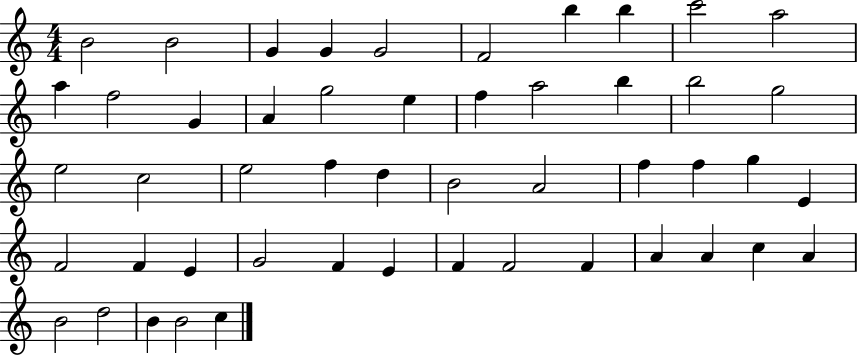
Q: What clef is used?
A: treble